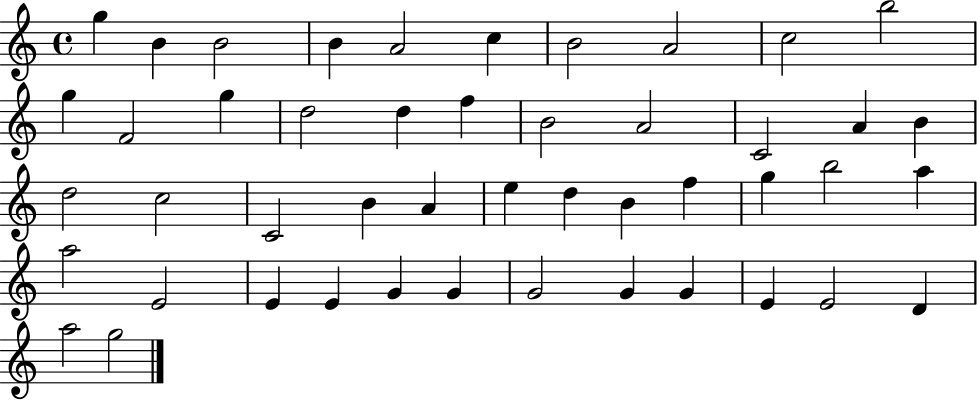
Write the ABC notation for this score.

X:1
T:
M:C
L:1/8
K:C
g2 B2 B4 | B2 A4 c2 | B4 A4 | c4 b4 |
g2 F4 g2 | d4 d2 f2 | B4 A4 | C4 A2 B2 |
d4 c4 | C4 B2 A2 | e2 d2 B2 f2 | g2 b4 a2 |
a4 E4 | E2 E2 G2 G2 | G4 G2 G2 | E2 E4 D2 |
a4 g4 |]